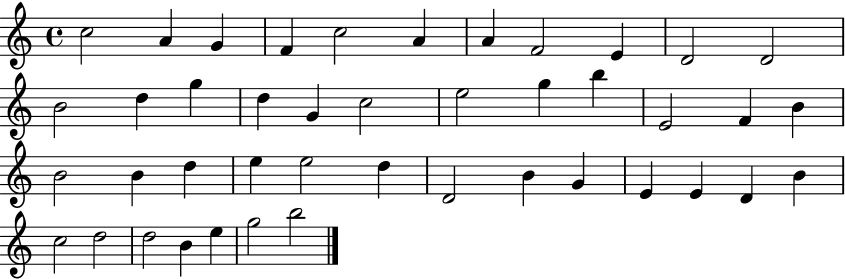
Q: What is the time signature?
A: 4/4